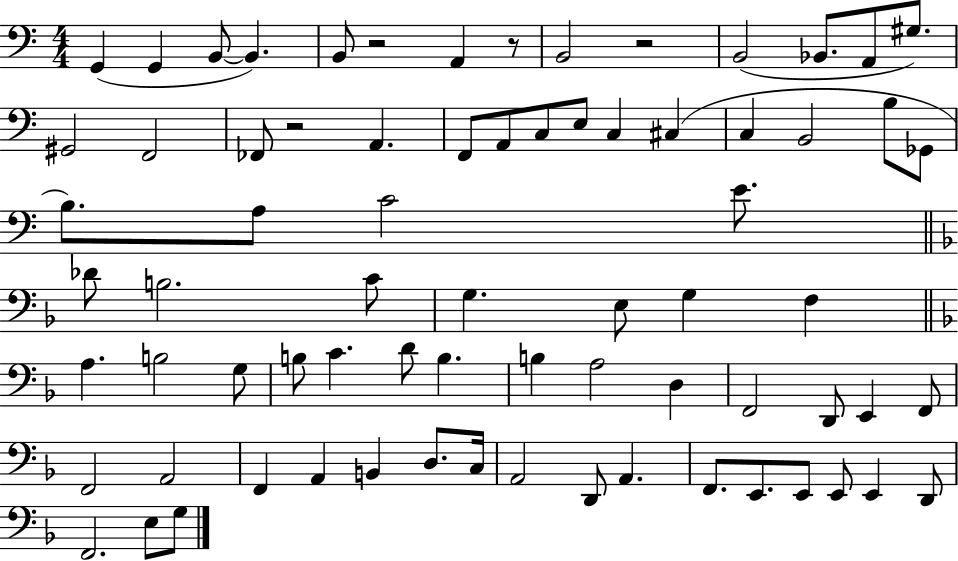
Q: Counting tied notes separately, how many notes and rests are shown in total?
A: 73